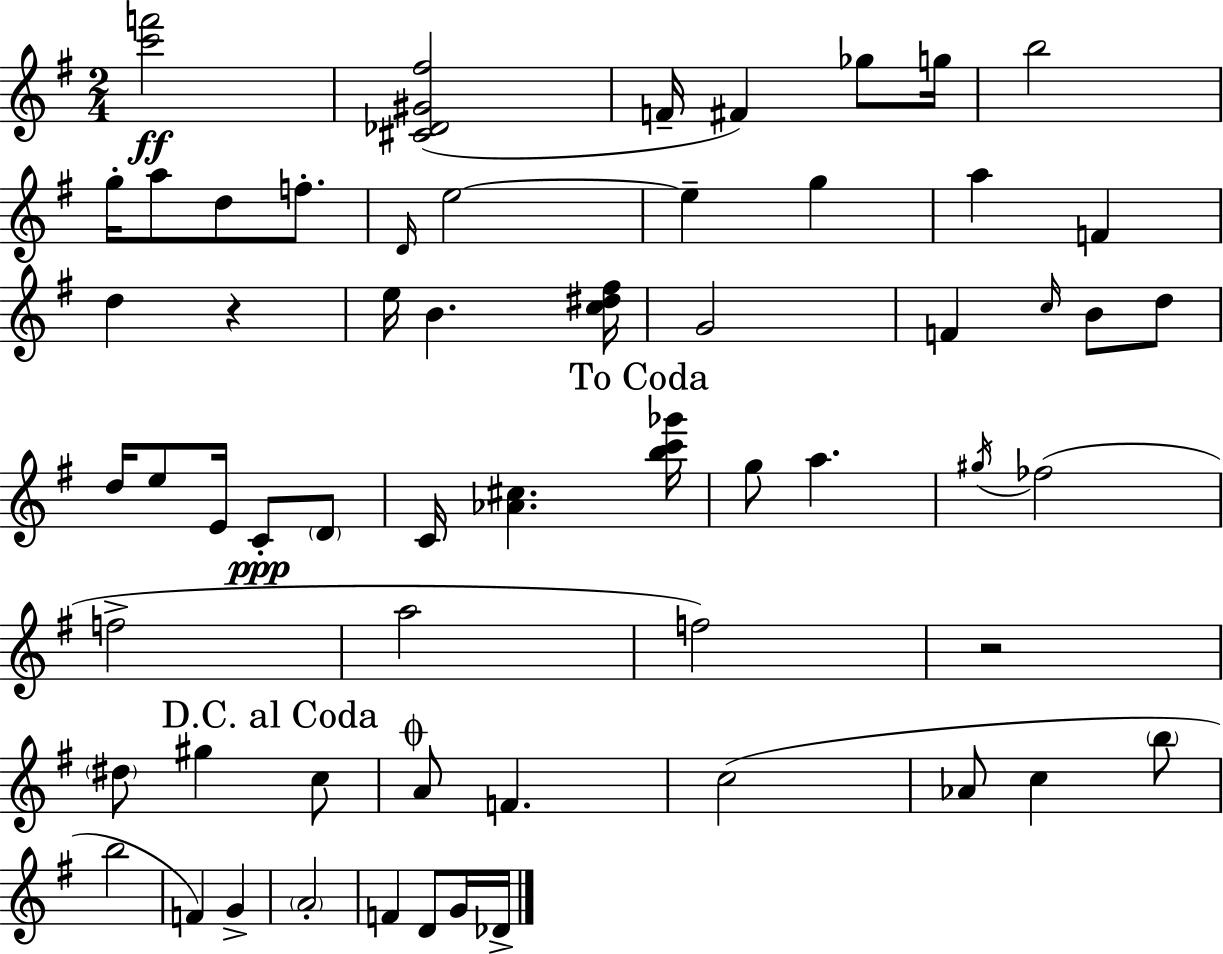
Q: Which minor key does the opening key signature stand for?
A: E minor